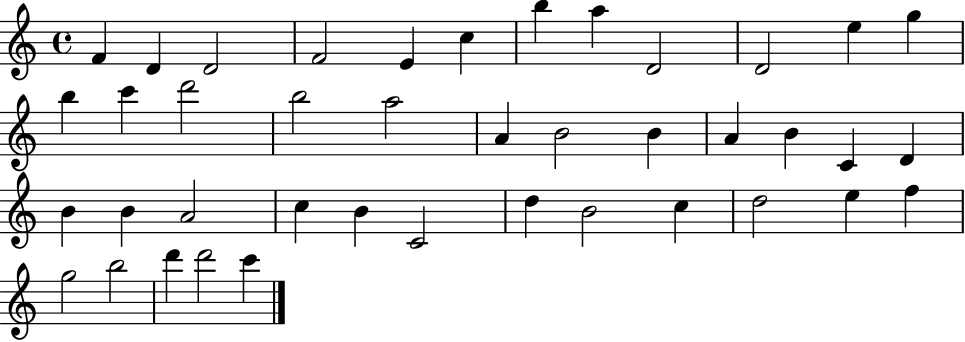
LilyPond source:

{
  \clef treble
  \time 4/4
  \defaultTimeSignature
  \key c \major
  f'4 d'4 d'2 | f'2 e'4 c''4 | b''4 a''4 d'2 | d'2 e''4 g''4 | \break b''4 c'''4 d'''2 | b''2 a''2 | a'4 b'2 b'4 | a'4 b'4 c'4 d'4 | \break b'4 b'4 a'2 | c''4 b'4 c'2 | d''4 b'2 c''4 | d''2 e''4 f''4 | \break g''2 b''2 | d'''4 d'''2 c'''4 | \bar "|."
}